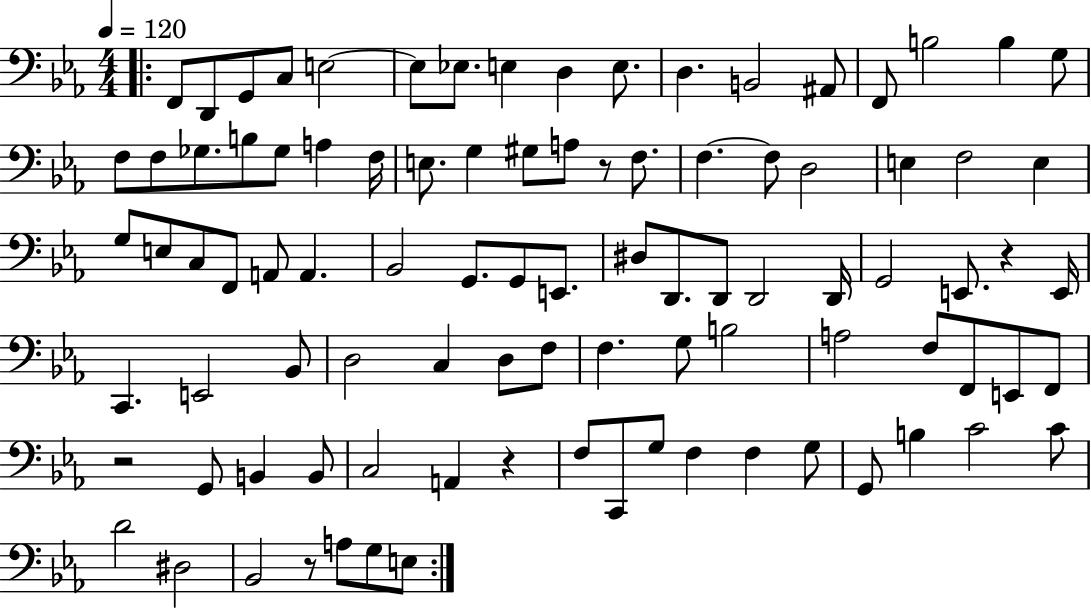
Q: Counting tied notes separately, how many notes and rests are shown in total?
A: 94